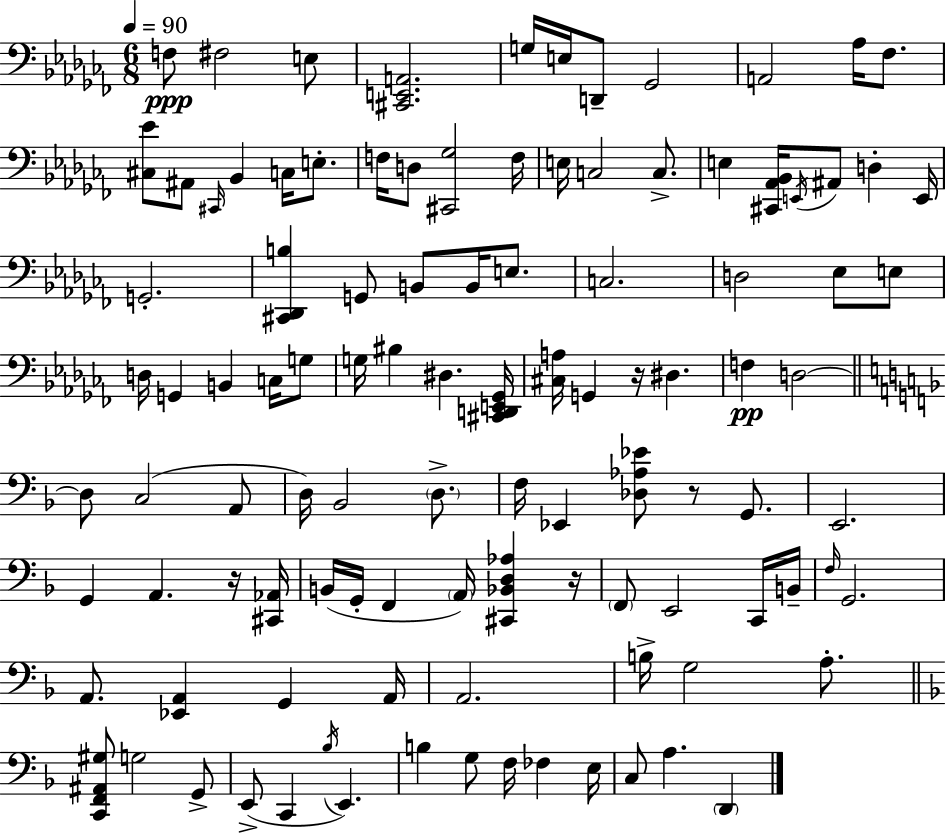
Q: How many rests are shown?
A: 4